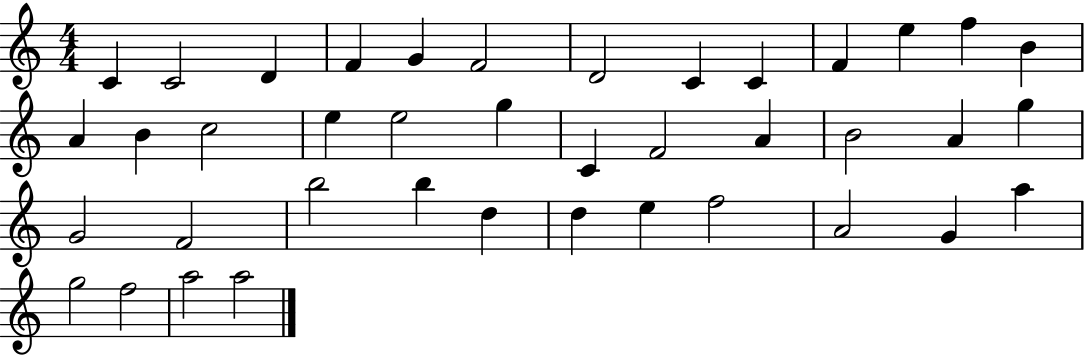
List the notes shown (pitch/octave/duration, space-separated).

C4/q C4/h D4/q F4/q G4/q F4/h D4/h C4/q C4/q F4/q E5/q F5/q B4/q A4/q B4/q C5/h E5/q E5/h G5/q C4/q F4/h A4/q B4/h A4/q G5/q G4/h F4/h B5/h B5/q D5/q D5/q E5/q F5/h A4/h G4/q A5/q G5/h F5/h A5/h A5/h